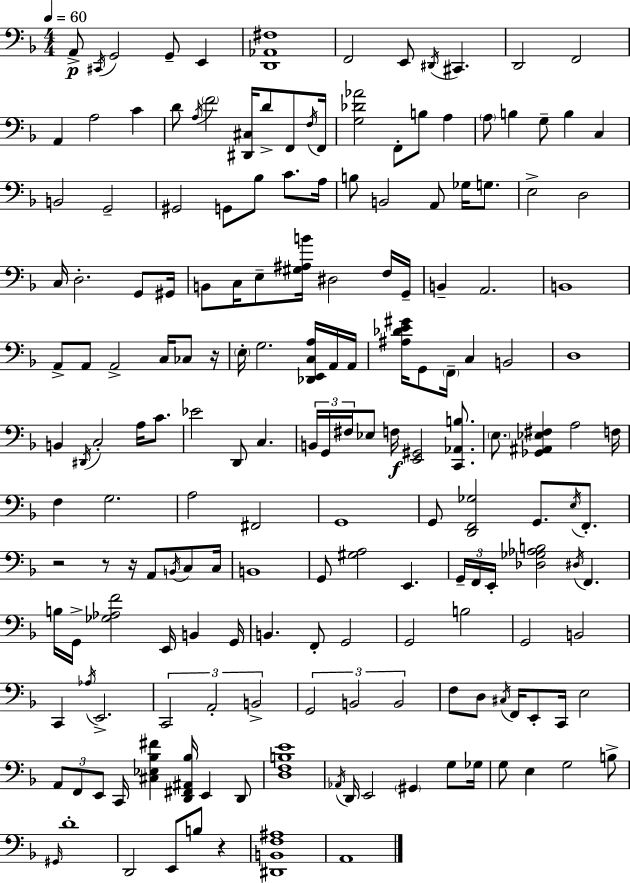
X:1
T:
M:4/4
L:1/8
Q:1/4=60
K:Dm clef=bass
!p!!accent!A,, {/^C,,/2} G,,4 !tenuto!G,, E,,2 | [D,,_A,,^F,]8 | F,,4 E,, {/^D,,/2} ^C,,3 | D,,4 F,,4 |
A,,2 A,4 C2 | D {/A,/2} F4 [^D,,^C,]/2 !accent!=D F,, {/F,/2} F,,/2 | [G,_D_A]4 .F,, =B, =A,2 | A, =B,2 !tenuto!G, =B,2 C,2 |
=B,,4 !tenuto!G,,4 | ^G,,4 =G,, B, C3/2 A,/2 | =B, =B,,4 A,, _G,/2 =G,3/2 | !accent!E,4 D,4 |
C,/2 .D,6 G,, ^G,,/2 | =B,, C,/2 !tenuto!E, [^G,^A,=B]/2 ^D,4 F,/2 !tenuto!=G,,/2 | !tenuto!=B,,2 A,,6 | =B,,8 |
!accent!A,, A,, !accent!A,,4 C,/2 _C, z/2 | .E,/2 G,6 [_D,,E,,C,A,]/2 A,,/2 A,,/2 | [^A,_DE^G]/2 =G,, !tenuto!F,,/2 C,2 =B,,4 | D,8 |
=B,,2 {/^D,,/2} .C,4 A,/2 C3/2 | _E4 D,, C,3 | (3=B,,/2 G,,/2 ^F,/2 _E, !f!=F,/2 [=E,,^G,,]4 [C,,_A,,=B,]3/2 | E,3/2 [_G,,^A,,_E,^F,]2 =A,4 =F,/2 |
F,2 G,6 | A,4 ^F,,4 | G,,8 | G,, [D,,F,,_G,]4 =G,,3/2 {/E,/2} .F,,3/2 |
z4 z z/2 A,, {/=B,,/2} C, C,/2 | =B,,8 | G,, [^G,A,]4 E,,3 | (3!tenuto!G,,/2 F,,/2 .E,,/2 [_D,_G,_A,=B,]4 {/^D,/2} F,,3 |
=B,/2 !accent!G,,/2 [_G,_A,F]4 E,,/2 =B,,2 =G,,/2 | =B,,3 .F,, G,,4 | G,,4 =B,4 | G,,4 =B,,4 |
C,,2 {/_A,/2} !accent!E,,6 | (3C,,4 .A,,4 !accent!=B,,4 | (3G,,4 =B,,4 =B,,4 | F, D, {/^C,/2} F,,/2 .E,, =C,,/2 E,4 |
(3A,, F,, E,, C,,/2 [^C,_E,B,^F]2 [D,,^F,,^A,,B,]/2 =E,,2 D,, | [D,F,=B,E]8 | {/_A,,/2} D,,/2 E,,4 ^G,,2 =G, _G,/2 | G, E,2 G,4 !accent!=B, |
{^G,,/2} .D8 | D,,4 E,, =B, z2 | [^D,,=B,,F,^A,]8 | A,,8 |]